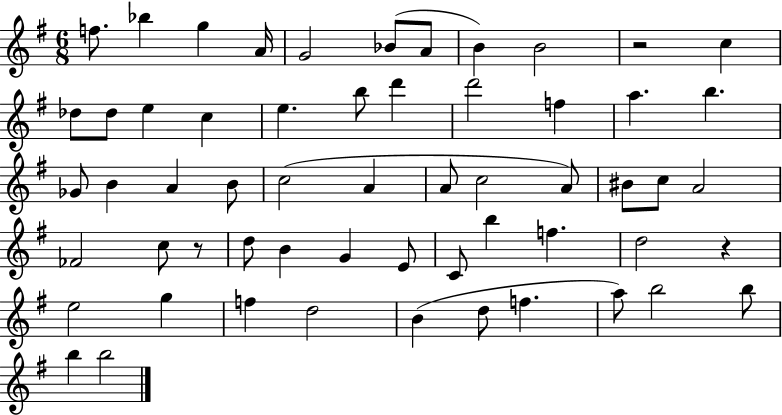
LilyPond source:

{
  \clef treble
  \numericTimeSignature
  \time 6/8
  \key g \major
  f''8. bes''4 g''4 a'16 | g'2 bes'8( a'8 | b'4) b'2 | r2 c''4 | \break des''8 des''8 e''4 c''4 | e''4. b''8 d'''4 | d'''2 f''4 | a''4. b''4. | \break ges'8 b'4 a'4 b'8 | c''2( a'4 | a'8 c''2 a'8) | bis'8 c''8 a'2 | \break fes'2 c''8 r8 | d''8 b'4 g'4 e'8 | c'8 b''4 f''4. | d''2 r4 | \break e''2 g''4 | f''4 d''2 | b'4( d''8 f''4. | a''8) b''2 b''8 | \break b''4 b''2 | \bar "|."
}